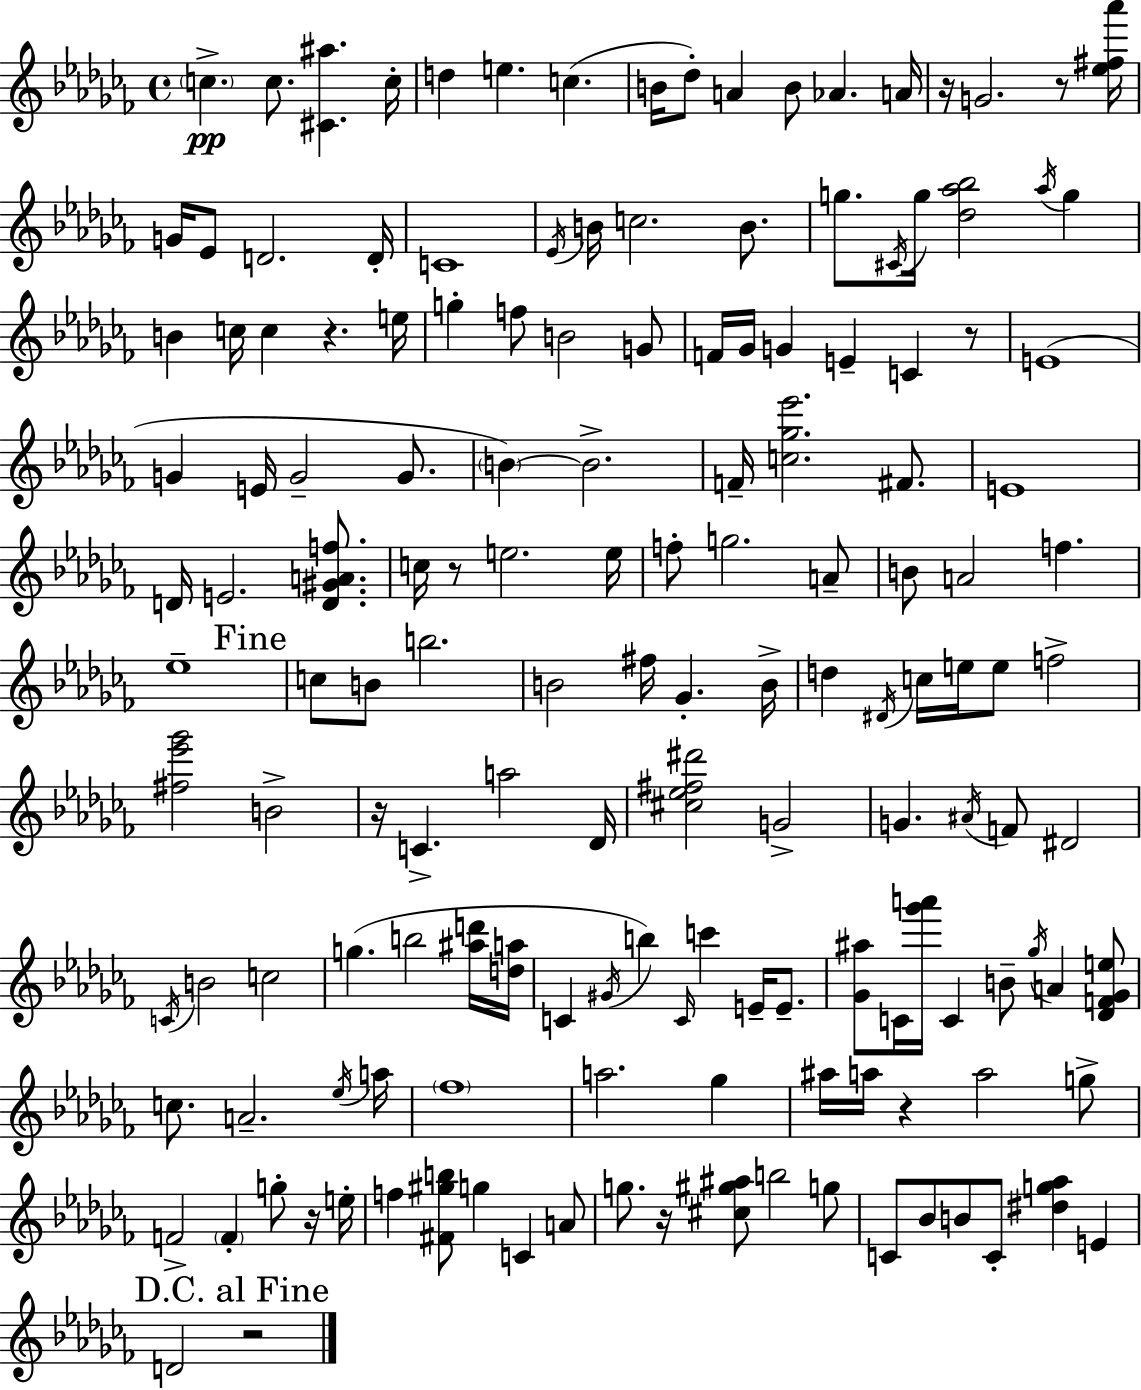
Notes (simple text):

C5/q. C5/e. [C#4,A#5]/q. C5/s D5/q E5/q. C5/q. B4/s Db5/e A4/q B4/e Ab4/q. A4/s R/s G4/h. R/e [Eb5,F#5,Ab6]/s G4/s Eb4/e D4/h. D4/s C4/w {Eb4/s} B4/s C5/h. B4/e. G5/e. {C#4/s} G5/s [Db5,Ab5,Bb5]/h {Ab5/s} G5/q B4/q C5/s C5/q R/q. E5/s G5/q F5/e B4/h G4/e F4/s Gb4/s G4/q E4/q C4/q R/e E4/w G4/q E4/s G4/h G4/e. B4/q B4/h. F4/s [C5,Gb5,Eb6]/h. F#4/e. E4/w D4/s E4/h. [D4,G#4,A4,F5]/e. C5/s R/e E5/h. E5/s F5/e G5/h. A4/e B4/e A4/h F5/q. Eb5/w C5/e B4/e B5/h. B4/h F#5/s Gb4/q. B4/s D5/q {D#4/s} C5/s E5/s E5/e F5/h [F#5,Eb6,Gb6]/h B4/h R/s C4/q. A5/h Db4/s [C#5,Eb5,F#5,D#6]/h G4/h G4/q. {A#4/s} F4/e D#4/h {C4/s} B4/h C5/h G5/q. B5/h [A#5,D6]/s [D5,A5]/s C4/q {G#4/s} B5/q {C4/s} C6/q E4/s E4/e. [Gb4,A#5]/e C4/s [Gb6,A6]/s C4/q B4/e {Gb5/s} A4/q [Db4,F4,Gb4,E5]/e C5/e. A4/h. {Eb5/s} A5/s Fb5/w A5/h. Gb5/q A#5/s A5/s R/q A5/h G5/e F4/h F4/q G5/e R/s E5/s F5/q [F#4,G#5,B5]/e G5/q C4/q A4/e G5/e. R/s [C#5,G#5,A#5]/e B5/h G5/e C4/e Bb4/e B4/e C4/e [D#5,G5,Ab5]/q E4/q D4/h R/h